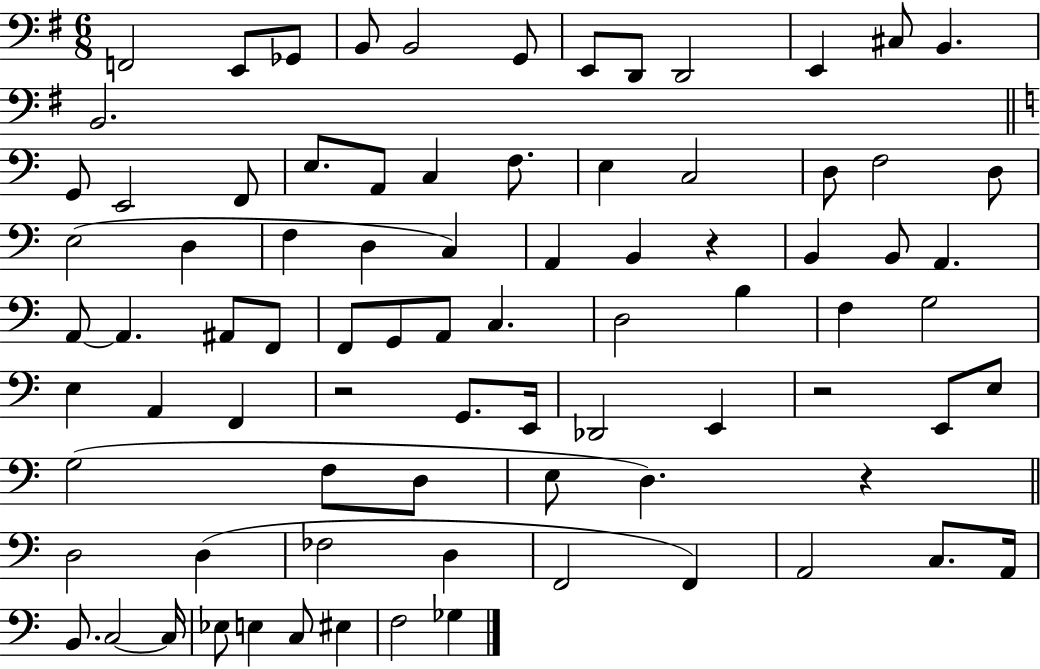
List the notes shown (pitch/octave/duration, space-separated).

F2/h E2/e Gb2/e B2/e B2/h G2/e E2/e D2/e D2/h E2/q C#3/e B2/q. B2/h. G2/e E2/h F2/e E3/e. A2/e C3/q F3/e. E3/q C3/h D3/e F3/h D3/e E3/h D3/q F3/q D3/q C3/q A2/q B2/q R/q B2/q B2/e A2/q. A2/e A2/q. A#2/e F2/e F2/e G2/e A2/e C3/q. D3/h B3/q F3/q G3/h E3/q A2/q F2/q R/h G2/e. E2/s Db2/h E2/q R/h E2/e E3/e G3/h F3/e D3/e E3/e D3/q. R/q D3/h D3/q Fb3/h D3/q F2/h F2/q A2/h C3/e. A2/s B2/e. C3/h C3/s Eb3/e E3/q C3/e E#3/q F3/h Gb3/q